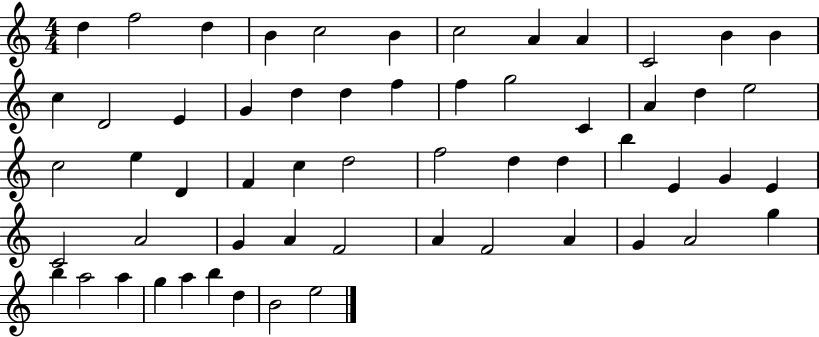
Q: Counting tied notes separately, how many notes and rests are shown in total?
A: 58